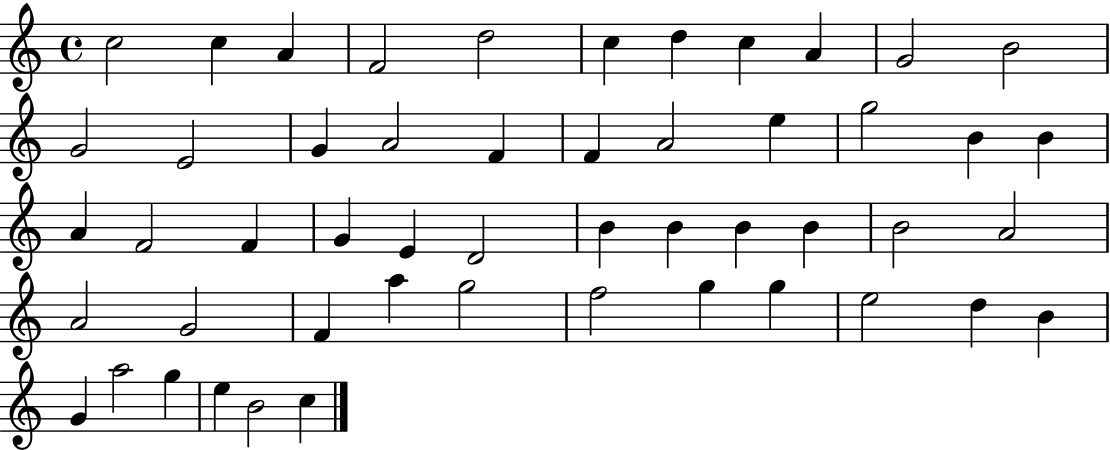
C5/h C5/q A4/q F4/h D5/h C5/q D5/q C5/q A4/q G4/h B4/h G4/h E4/h G4/q A4/h F4/q F4/q A4/h E5/q G5/h B4/q B4/q A4/q F4/h F4/q G4/q E4/q D4/h B4/q B4/q B4/q B4/q B4/h A4/h A4/h G4/h F4/q A5/q G5/h F5/h G5/q G5/q E5/h D5/q B4/q G4/q A5/h G5/q E5/q B4/h C5/q